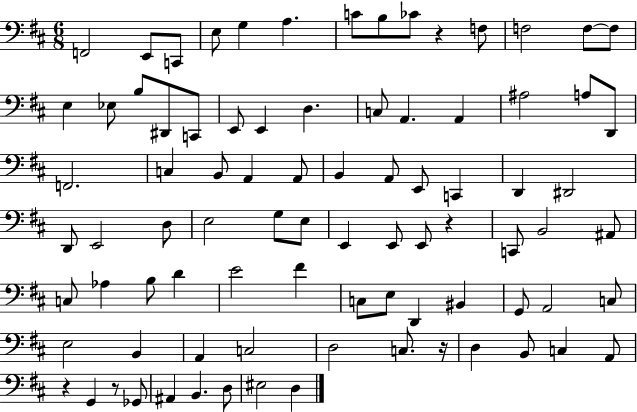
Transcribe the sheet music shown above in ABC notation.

X:1
T:
M:6/8
L:1/8
K:D clef=bass
=F,,4 E,, =C,, | E, G,2 A,3 | =C B, _C z2 =F, | =F,4 =F,- =F, |
E,2 _E, B, ^D,, =C,, | E,, E,,2 D,3 | =C, A,,3 A,,2 | ^A,4 =A, D,, |
=F,,6 | =C,2 B,, A,,2 A,, | B,,2 A,, E,, =C,,2 | D,,2 ^D,,4 |
D,, E,,4 D, | E,4 G, E, | E,,2 E,, E,, z2 | =C,, B,,4 ^A,, |
=C, _A,2 B, D2 | E4 F2 | =C, E, D,,2 ^B,,2 | G,, A,,4 =C, |
E,4 B,,2 | A,,2 =C,4 | D,4 =C,3/2 z/2 | D,2 B,, =C,2 A,, |
z2 G,,2 z _G,, | ^A,,2 B,,3 D, | ^E,4 D,2 |]